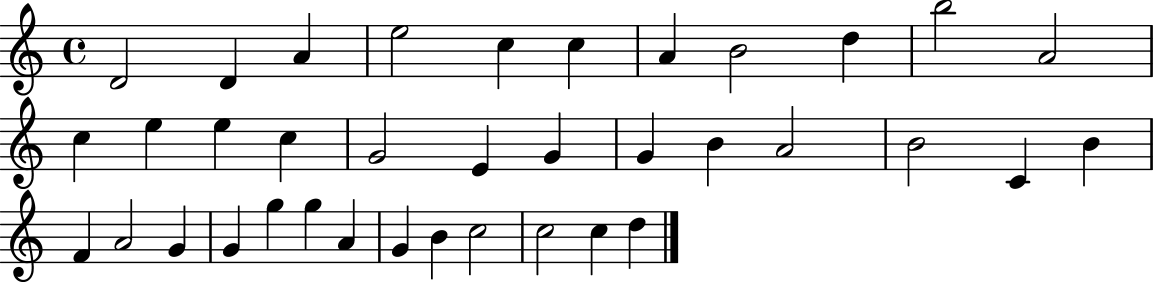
X:1
T:
M:C
L:1/8
K:C
D4 D2 A2 | e4 c2 c2 | A2 B4 d2 | b4 A4 |
c2 e2 e2 c2 | G4 E2 G2 | G2 B2 A4 | B4 C2 B2 |
F2 A4 G2 | G2 g2 g2 A2 | G2 B2 c4 | c4 c2 d2 |]